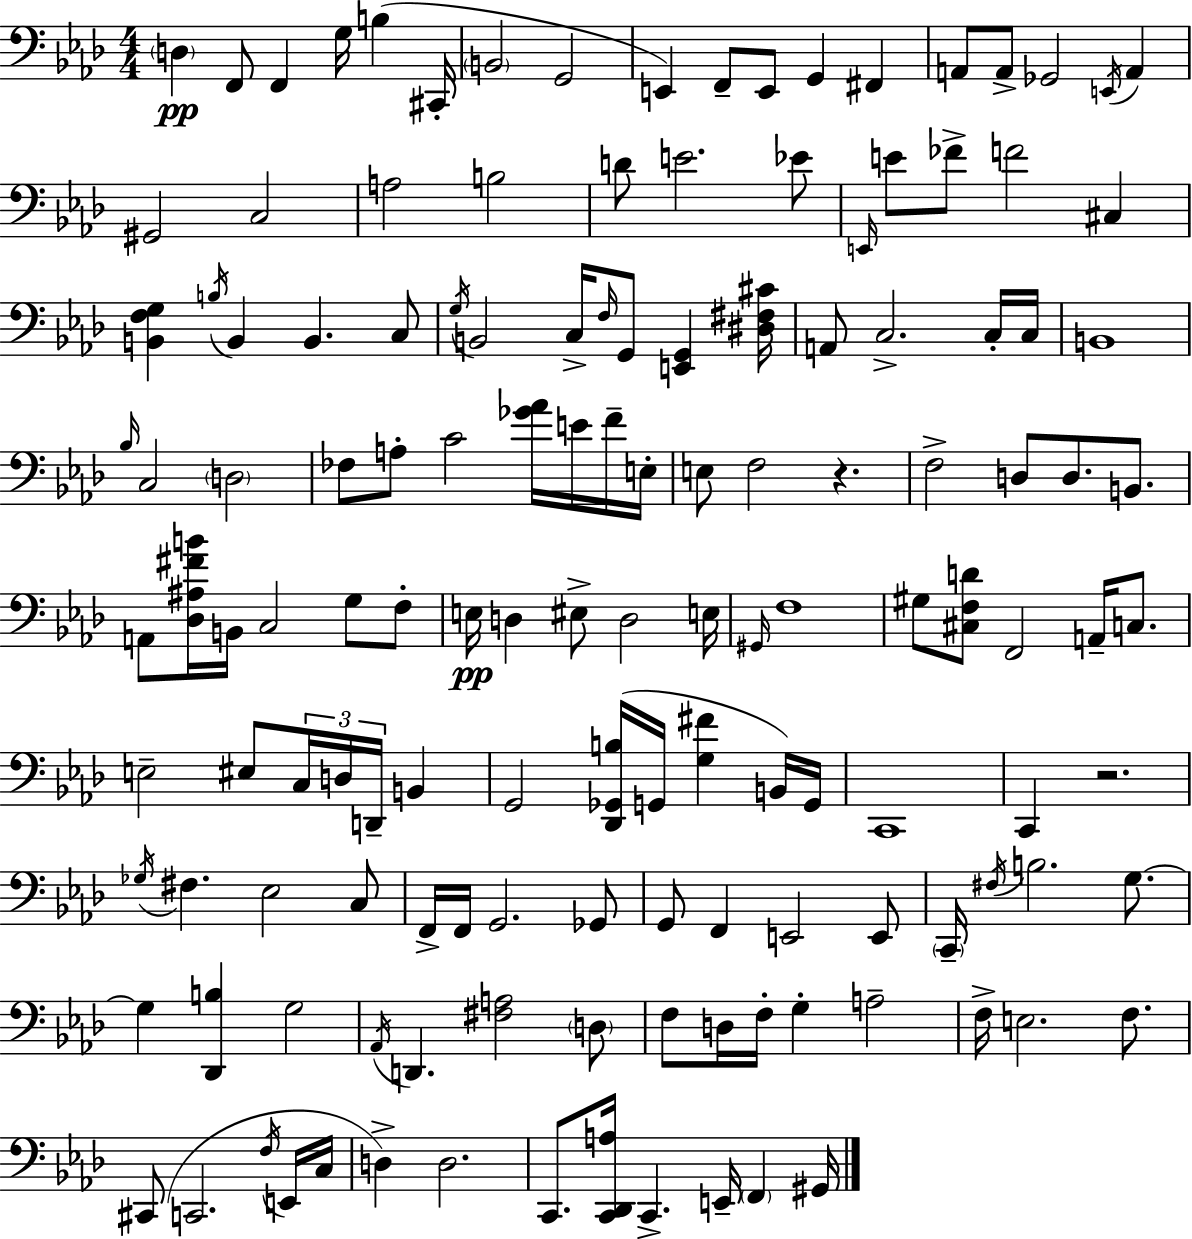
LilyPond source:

{
  \clef bass
  \numericTimeSignature
  \time 4/4
  \key f \minor
  \parenthesize d4\pp f,8 f,4 g16 b4( cis,16-. | \parenthesize b,2 g,2 | e,4) f,8-- e,8 g,4 fis,4 | a,8 a,8-> ges,2 \acciaccatura { e,16 } a,4 | \break gis,2 c2 | a2 b2 | d'8 e'2. ees'8 | \grace { e,16 } e'8 fes'8-> f'2 cis4 | \break <b, f g>4 \acciaccatura { b16 } b,4 b,4. c8 | \acciaccatura { g16 } b,2 c16-> \grace { f16 } g,8 <e, g,>4 <dis fis cis'>16 | a,8 c2.-> c16-. c16 | b,1 | \break \grace { bes16 } c2 \parenthesize d2 | fes8 a8-. c'2 <ges' aes'>16 e'16 f'16-- e16-. | e8 f2 r4. | f2-> d8 d8. b,8. | \break a,8 <des ais fis' b'>16 b,16 c2 g8 f8-. | e16\pp d4 eis8-> d2 e16 | \grace { gis,16 } f1 | gis8 <cis f d'>8 f,2 a,16-- c8. | \break e2-- eis8 \tuplet 3/2 { c16 d16 d,16-- } b,4 | g,2 <des, ges, b>16( g,16 <g fis'>4 b,16) g,16 | c,1 | c,4 r2. | \break \acciaccatura { ges16 } fis4. ees2 c8 | f,16-> f,16 g,2. ges,8 | g,8 f,4 e,2 e,8 | \parenthesize c,16-- \acciaccatura { fis16 } b2. g8.~ | \break g4 <des, b>4 g2 | \acciaccatura { aes,16 } d,4. <fis a>2 \parenthesize d8 | f8 d16 f16-. g4-. a2-- | f16-> e2. f8. | \break cis,8( c,2. \acciaccatura { f16 } e,16 c16 | d4->) d2. | c,8. <c, des, a>16 c,4.-> e,16-- \parenthesize f,4 gis,16 | \bar "|."
}